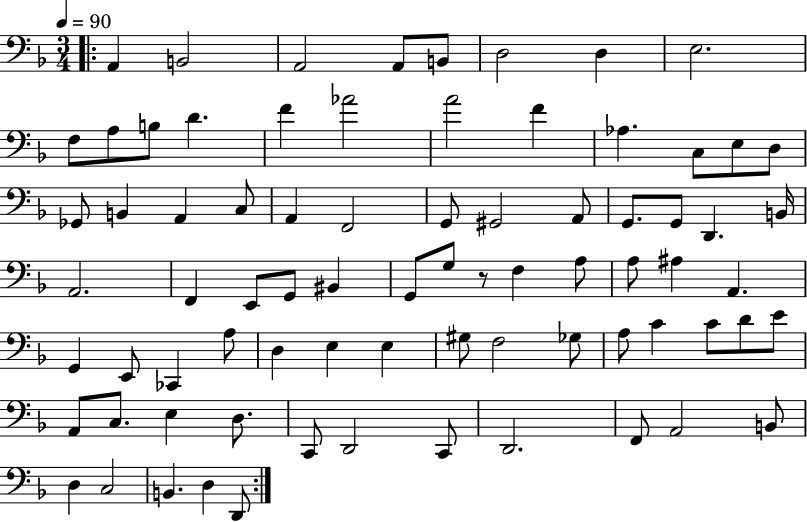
{
  \clef bass
  \numericTimeSignature
  \time 3/4
  \key f \major
  \tempo 4 = 90
  \repeat volta 2 { \bar ".|:" a,4 b,2 | a,2 a,8 b,8 | d2 d4 | e2. | \break f8 a8 b8 d'4. | f'4 aes'2 | a'2 f'4 | aes4. c8 e8 d8 | \break ges,8 b,4 a,4 c8 | a,4 f,2 | g,8 gis,2 a,8 | g,8. g,8 d,4. b,16 | \break a,2. | f,4 e,8 g,8 bis,4 | g,8 g8 r8 f4 a8 | a8 ais4 a,4. | \break g,4 e,8 ces,4 a8 | d4 e4 e4 | gis8 f2 ges8 | a8 c'4 c'8 d'8 e'8 | \break a,8 c8. e4 d8. | c,8 d,2 c,8 | d,2. | f,8 a,2 b,8 | \break d4 c2 | b,4. d4 d,8 | }
}